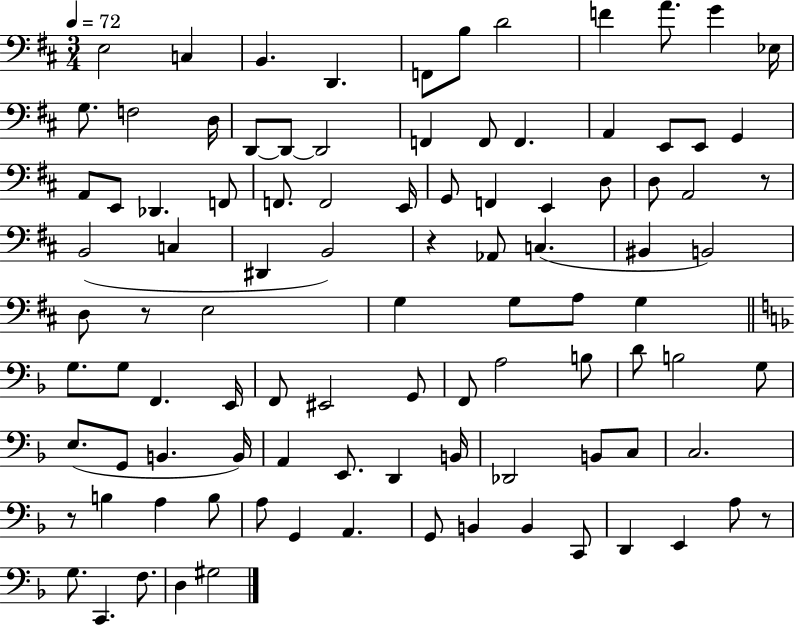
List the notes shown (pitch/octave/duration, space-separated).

E3/h C3/q B2/q. D2/q. F2/e B3/e D4/h F4/q A4/e. G4/q Eb3/s G3/e. F3/h D3/s D2/e D2/e D2/h F2/q F2/e F2/q. A2/q E2/e E2/e G2/q A2/e E2/e Db2/q. F2/e F2/e. F2/h E2/s G2/e F2/q E2/q D3/e D3/e A2/h R/e B2/h C3/q D#2/q B2/h R/q Ab2/e C3/q. B#2/q B2/h D3/e R/e E3/h G3/q G3/e A3/e G3/q G3/e. G3/e F2/q. E2/s F2/e E#2/h G2/e F2/e A3/h B3/e D4/e B3/h G3/e E3/e. G2/e B2/q. B2/s A2/q E2/e. D2/q B2/s Db2/h B2/e C3/e C3/h. R/e B3/q A3/q B3/e A3/e G2/q A2/q. G2/e B2/q B2/q C2/e D2/q E2/q A3/e R/e G3/e. C2/q. F3/e. D3/q G#3/h